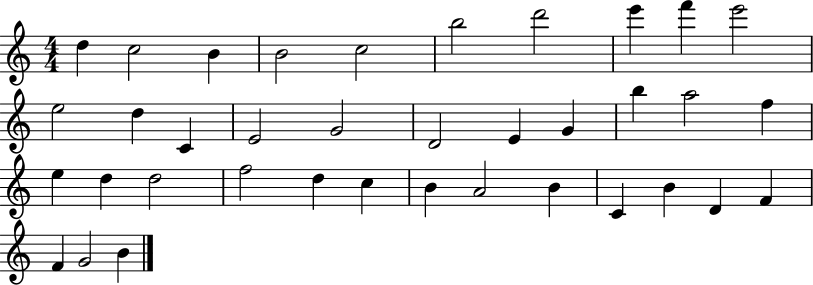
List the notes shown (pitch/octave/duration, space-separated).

D5/q C5/h B4/q B4/h C5/h B5/h D6/h E6/q F6/q E6/h E5/h D5/q C4/q E4/h G4/h D4/h E4/q G4/q B5/q A5/h F5/q E5/q D5/q D5/h F5/h D5/q C5/q B4/q A4/h B4/q C4/q B4/q D4/q F4/q F4/q G4/h B4/q